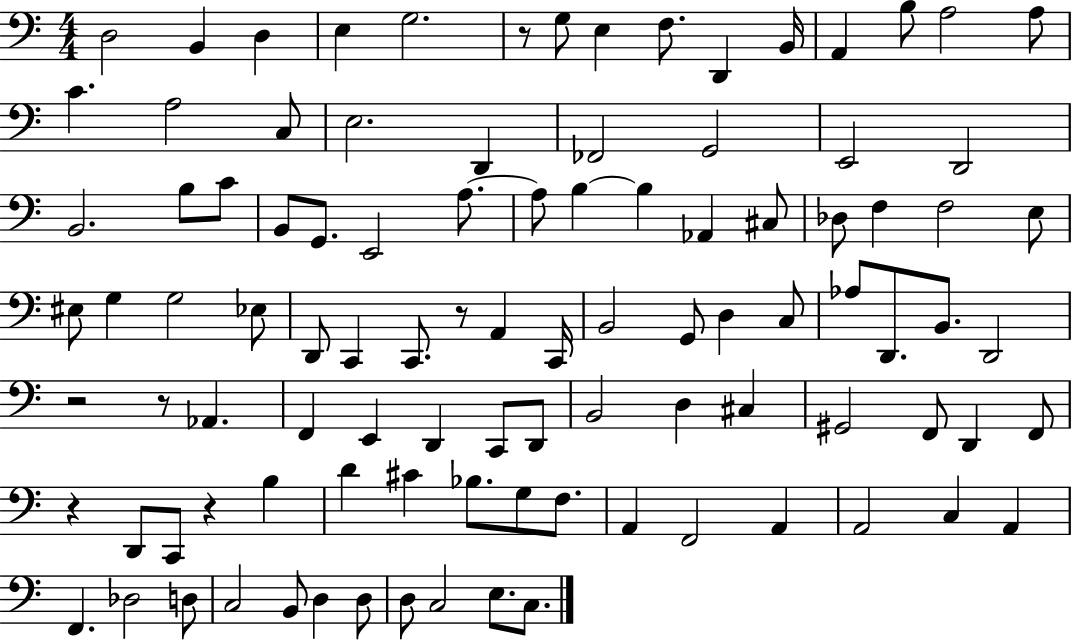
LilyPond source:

{
  \clef bass
  \numericTimeSignature
  \time 4/4
  \key c \major
  d2 b,4 d4 | e4 g2. | r8 g8 e4 f8. d,4 b,16 | a,4 b8 a2 a8 | \break c'4. a2 c8 | e2. d,4 | fes,2 g,2 | e,2 d,2 | \break b,2. b8 c'8 | b,8 g,8. e,2 a8.~ | a8 b4~ b4 aes,4 cis8 | des8 f4 f2 e8 | \break eis8 g4 g2 ees8 | d,8 c,4 c,8. r8 a,4 c,16 | b,2 g,8 d4 c8 | aes8 d,8. b,8. d,2 | \break r2 r8 aes,4. | f,4 e,4 d,4 c,8 d,8 | b,2 d4 cis4 | gis,2 f,8 d,4 f,8 | \break r4 d,8 c,8 r4 b4 | d'4 cis'4 bes8. g8 f8. | a,4 f,2 a,4 | a,2 c4 a,4 | \break f,4. des2 d8 | c2 b,8 d4 d8 | d8 c2 e8. c8. | \bar "|."
}